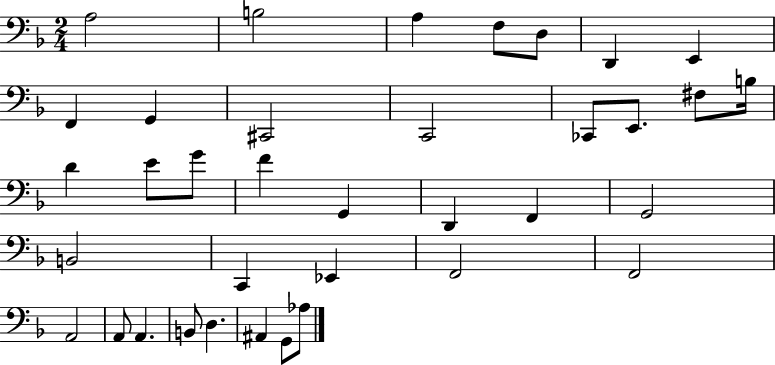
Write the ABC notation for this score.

X:1
T:
M:2/4
L:1/8
K:F clef=bass
A,4 | =B,4 | A,2 F, D, | D,,2 E,,2 |
F,,2 G,,2 | ^C,,4 | C,,4 | _C,, E,,3/2 ^F, =B,/2 |
D2 E G | F2 G,,2 | D,,2 F,,2 | G,,4 |
=B,,4 | C,,2 _E,,2 | F,,4 | F,,4 |
A,,4 | A,, A,,3 | =B,, D,3 | ^A,,2 G,, _A, |]